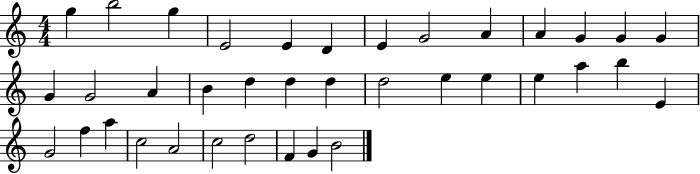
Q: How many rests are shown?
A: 0